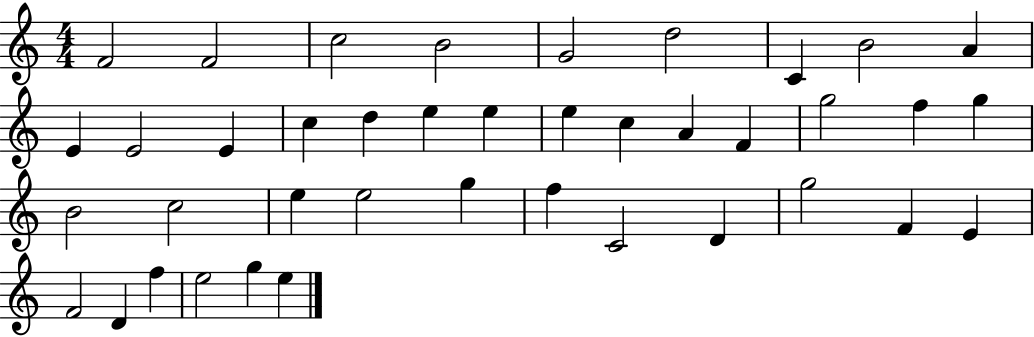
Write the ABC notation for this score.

X:1
T:
M:4/4
L:1/8
K:C
F4 F4 | c4 B4 | G4 d4 | C2 B4 A2 |
E2 E4 E2 | c2 d2 e2 e2 | e2 c2 A2 F2 | g4 f2 g2 |
B4 c4 | e2 e4 g2 | f2 C4 D2 | g4 F2 E2 |
F4 D2 f2 | e4 g2 e2 |]